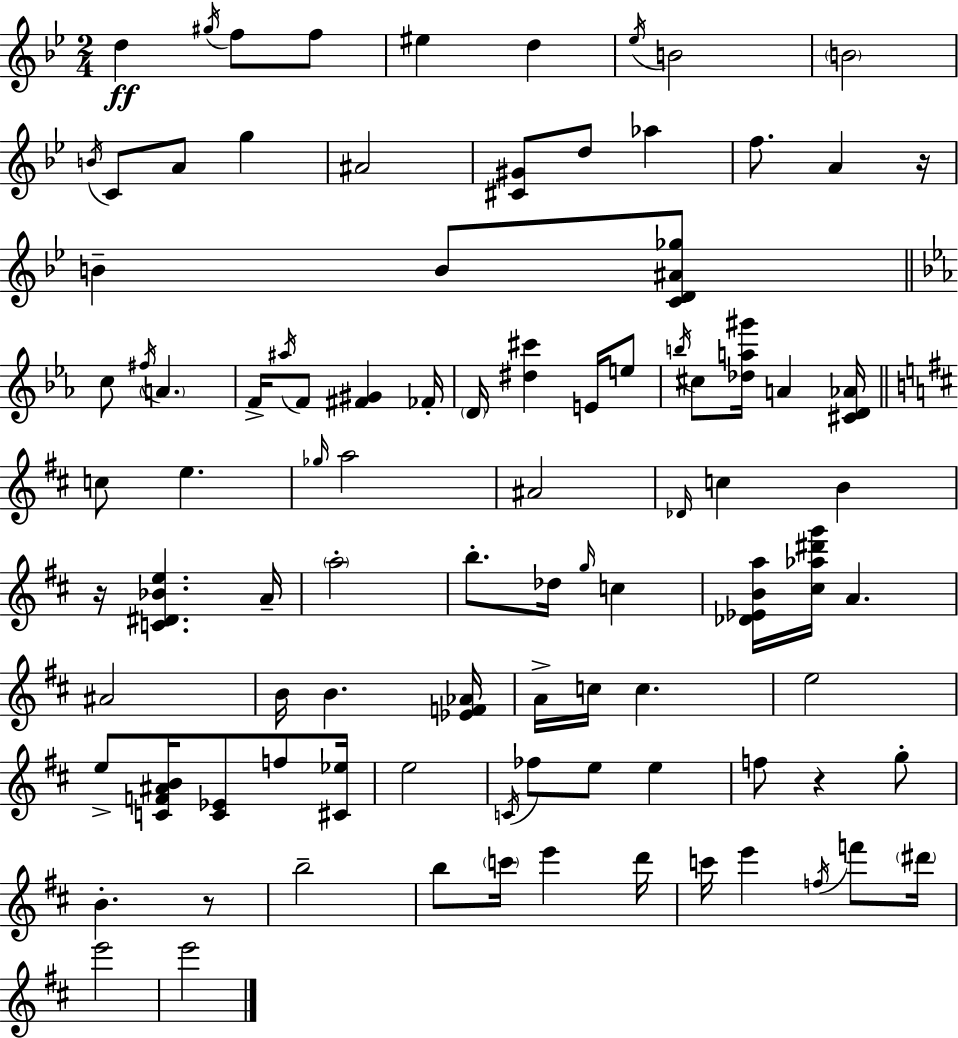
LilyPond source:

{
  \clef treble
  \numericTimeSignature
  \time 2/4
  \key g \minor
  d''4\ff \acciaccatura { gis''16 } f''8 f''8 | eis''4 d''4 | \acciaccatura { ees''16 } b'2 | \parenthesize b'2 | \break \acciaccatura { b'16 } c'8 a'8 g''4 | ais'2 | <cis' gis'>8 d''8 aes''4 | f''8. a'4 r16 | \break b'4-- b'8 <c' d' ais' ges''>8 | \bar "||" \break \key ees \major c''8 \acciaccatura { fis''16 } \parenthesize a'4. | f'16-> \acciaccatura { ais''16 } f'8 <fis' gis'>4 fes'16-. | \parenthesize d'16 <dis'' cis'''>4 e'16 e''8 | \acciaccatura { b''16 } cis''8 <des'' a'' gis'''>16 a'4 <cis' d' aes'>16 | \break \bar "||" \break \key d \major c''8 e''4. | \grace { ges''16 } a''2 | ais'2 | \grace { des'16 } c''4 b'4 | \break r16 <c' dis' bes' e''>4. a'16-- | \parenthesize a''2-. | b''8.-. des''16 \grace { g''16 } c''4 | <des' ees' b' a''>16 <cis'' aes'' dis''' g'''>16 a'4. | \break ais'2 | b'16 b'4. <ees' f' aes'>16 | a'16-> c''16 c''4. | e''2 | \break e''8-> <c' f' ais' b'>16 <c' ees'>8 f''8 <cis' ees''>16 | e''2 | \acciaccatura { c'16 } fes''8 e''8 e''4 | f''8 r4 g''8-. | \break b'4.-. r8 | b''2-- | b''8 \parenthesize c'''16 e'''4 d'''16 | c'''16 e'''4 \acciaccatura { f''16 } f'''8 \parenthesize dis'''16 | \break e'''2 | e'''2 | \bar "|."
}